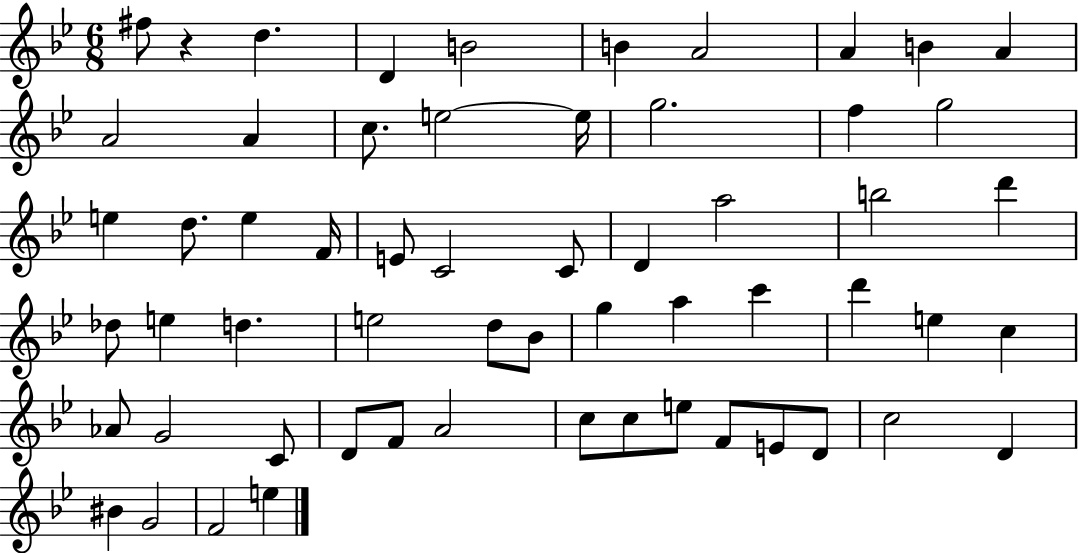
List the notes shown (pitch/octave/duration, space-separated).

F#5/e R/q D5/q. D4/q B4/h B4/q A4/h A4/q B4/q A4/q A4/h A4/q C5/e. E5/h E5/s G5/h. F5/q G5/h E5/q D5/e. E5/q F4/s E4/e C4/h C4/e D4/q A5/h B5/h D6/q Db5/e E5/q D5/q. E5/h D5/e Bb4/e G5/q A5/q C6/q D6/q E5/q C5/q Ab4/e G4/h C4/e D4/e F4/e A4/h C5/e C5/e E5/e F4/e E4/e D4/e C5/h D4/q B#4/q G4/h F4/h E5/q